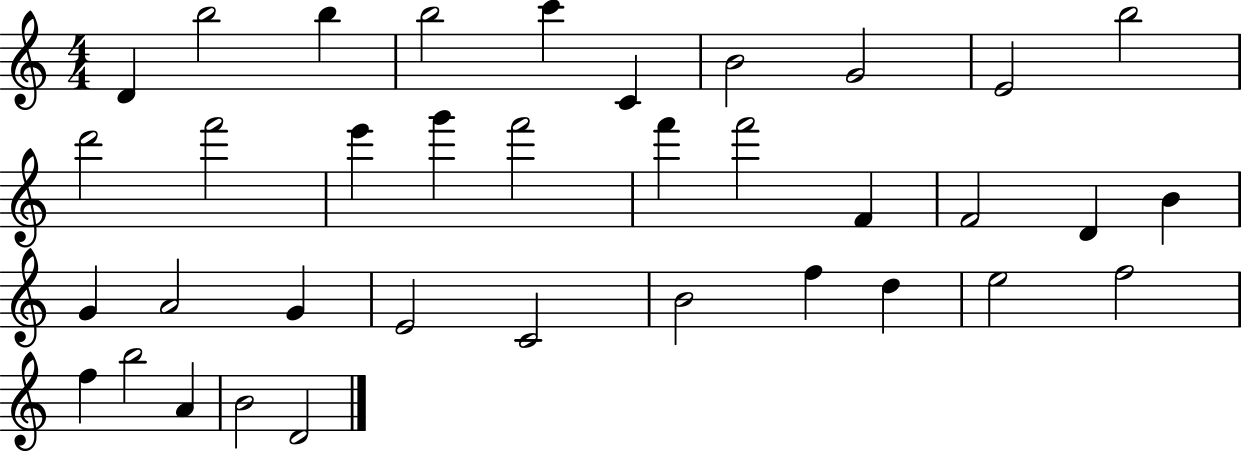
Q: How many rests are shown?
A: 0